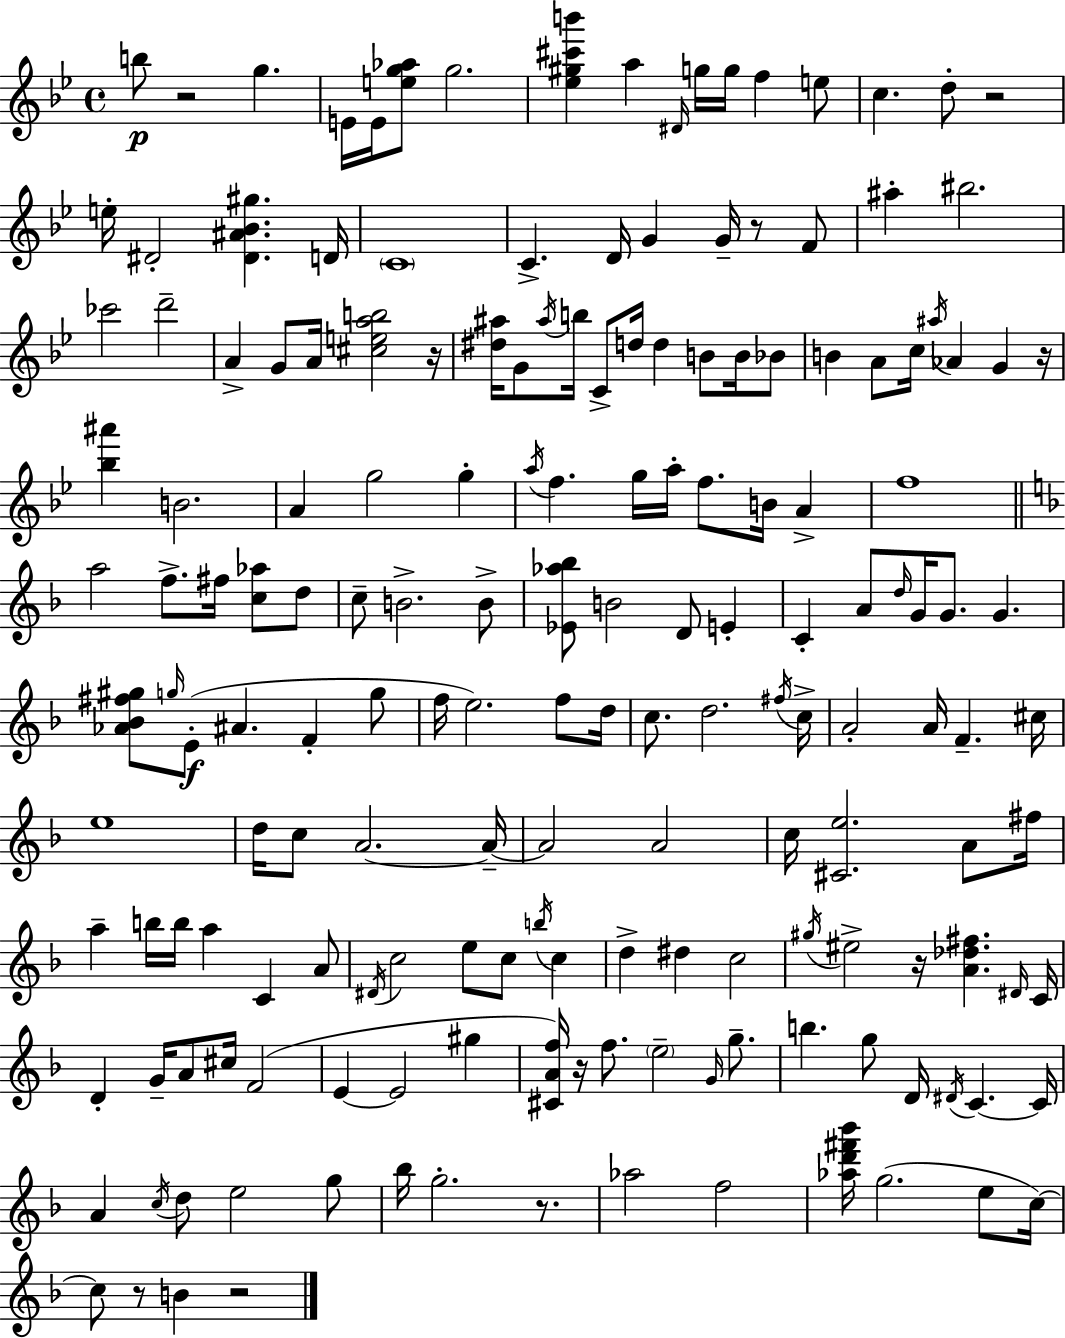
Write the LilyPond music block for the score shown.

{
  \clef treble
  \time 4/4
  \defaultTimeSignature
  \key g \minor
  b''8\p r2 g''4. | e'16 e'16 <e'' g'' aes''>8 g''2. | <ees'' gis'' cis''' b'''>4 a''4 \grace { dis'16 } g''16 g''16 f''4 e''8 | c''4. d''8-. r2 | \break e''16-. dis'2-. <dis' ais' bes' gis''>4. d'16 | \parenthesize c'1 | c'4.-> d'16 g'4 g'16-- r8 f'8 | ais''4-. bis''2. | \break ces'''2 d'''2-- | a'4-> g'8 a'16 <cis'' e'' a'' b''>2 r16 | <dis'' ais''>16 g'8 \acciaccatura { ais''16 } b''16 c'8-> d''16 d''4 b'8 b'16 bes'8 | b'4 a'8 c''16 \acciaccatura { ais''16 } aes'4 g'4 r16 | \break <bes'' ais'''>4 b'2. | a'4 g''2 g''4-. | \acciaccatura { a''16 } f''4. g''16 a''16-. f''8. b'16 a'4-> | f''1 | \break \bar "||" \break \key f \major a''2 f''8.-> fis''16 <c'' aes''>8 d''8 | c''8-- b'2.-> b'8-> | <ees' aes'' bes''>8 b'2 d'8 e'4-. | c'4-. a'8 \grace { d''16 } g'16 g'8. g'4. | \break <aes' bes' fis'' gis''>8 \grace { g''16 }\f e'8-.( ais'4. f'4-. g''8 | f''16 e''2.) f''8 d''16 | c''8. d''2. \acciaccatura { fis''16 } c''16-> | a'2-. a'16 f'4.-- cis''16 | \break e''1 | d''16 c''8 a'2.~ a'16--~ | a'2 a'2 | c''16 <cis' e''>2. a'8 fis''16 | \break a''4-- b''16 b''16 a''4 c'4 a'8 | \acciaccatura { dis'16 } c''2 e''8 c''8 \acciaccatura { b''16 } c''4 | d''4-> dis''4 c''2 | \acciaccatura { gis''16 } eis''2-> r16 <a' des'' fis''>4. \grace { dis'16 } c'16 | \break d'4-. g'16-- a'8 cis''16 f'2( | e'4~ e'2 gis''4 | <cis' a' f''>16) r16 f''8. \parenthesize e''2-- \grace { g'16 } g''8.-- | b''4. g''8 d'16 \acciaccatura { dis'16 } c'4.~ c'16 | \break a'4 \acciaccatura { c''16 } d''8 e''2 g''8 | bes''16 g''2.-. r8. | aes''2 f''2 | <aes'' d''' fis''' bes'''>16 g''2.( e''8 c''16~) | \break c''8 r8 b'4 r2 | \bar "|."
}